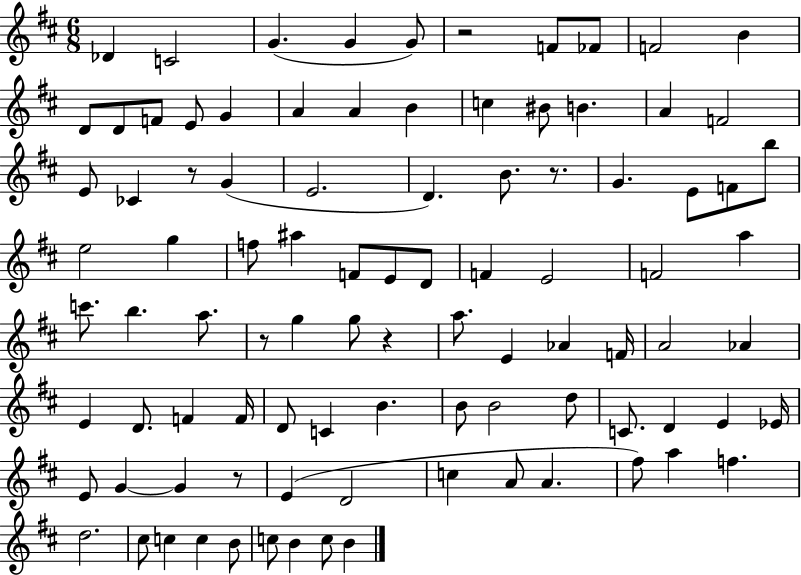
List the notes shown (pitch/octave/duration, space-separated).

Db4/q C4/h G4/q. G4/q G4/e R/h F4/e Fb4/e F4/h B4/q D4/e D4/e F4/e E4/e G4/q A4/q A4/q B4/q C5/q B#4/e B4/q. A4/q F4/h E4/e Cb4/q R/e G4/q E4/h. D4/q. B4/e. R/e. G4/q. E4/e F4/e B5/e E5/h G5/q F5/e A#5/q F4/e E4/e D4/e F4/q E4/h F4/h A5/q C6/e. B5/q. A5/e. R/e G5/q G5/e R/q A5/e. E4/q Ab4/q F4/s A4/h Ab4/q E4/q D4/e. F4/q F4/s D4/e C4/q B4/q. B4/e B4/h D5/e C4/e. D4/q E4/q Eb4/s E4/e G4/q G4/q R/e E4/q D4/h C5/q A4/e A4/q. F#5/e A5/q F5/q. D5/h. C#5/e C5/q C5/q B4/e C5/e B4/q C5/e B4/q